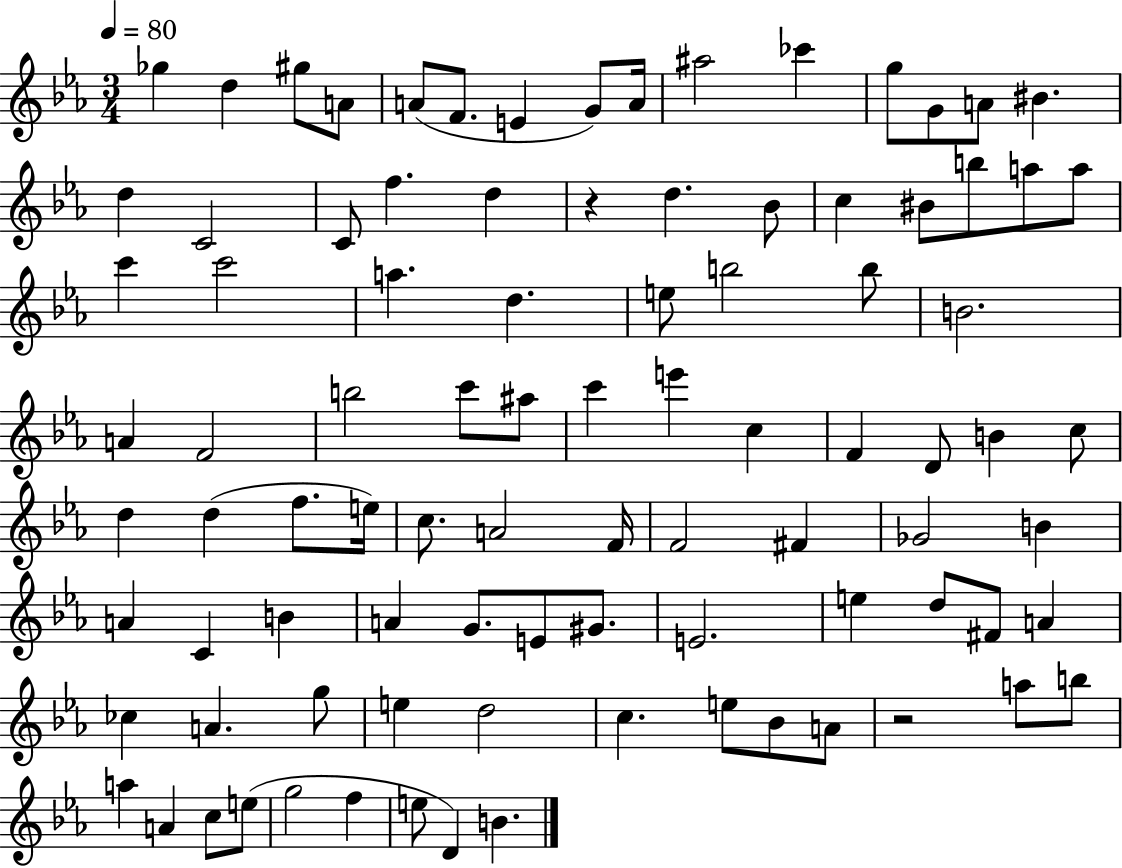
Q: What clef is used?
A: treble